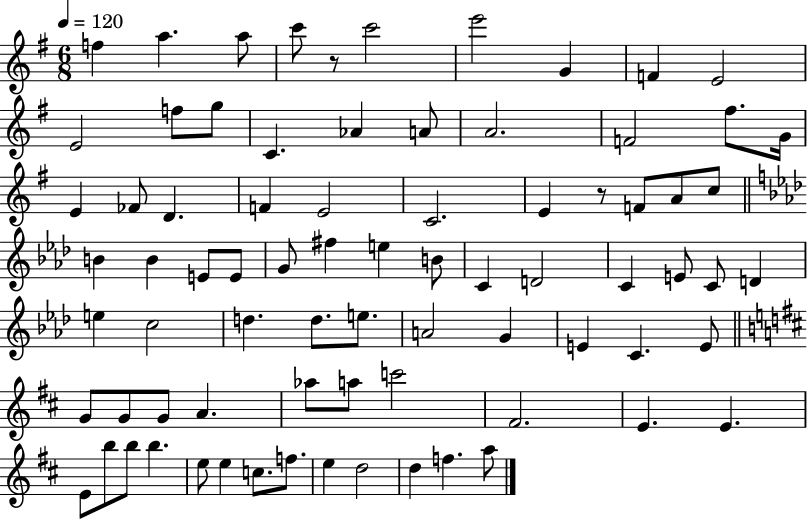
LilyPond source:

{
  \clef treble
  \numericTimeSignature
  \time 6/8
  \key g \major
  \tempo 4 = 120
  f''4 a''4. a''8 | c'''8 r8 c'''2 | e'''2 g'4 | f'4 e'2 | \break e'2 f''8 g''8 | c'4. aes'4 a'8 | a'2. | f'2 fis''8. g'16 | \break e'4 fes'8 d'4. | f'4 e'2 | c'2. | e'4 r8 f'8 a'8 c''8 | \break \bar "||" \break \key aes \major b'4 b'4 e'8 e'8 | g'8 fis''4 e''4 b'8 | c'4 d'2 | c'4 e'8 c'8 d'4 | \break e''4 c''2 | d''4. d''8. e''8. | a'2 g'4 | e'4 c'4. e'8 | \break \bar "||" \break \key b \minor g'8 g'8 g'8 a'4. | aes''8 a''8 c'''2 | fis'2. | e'4. e'4. | \break e'8 b''8 b''8 b''4. | e''8 e''4 c''8. f''8. | e''4 d''2 | d''4 f''4. a''8 | \break \bar "|."
}